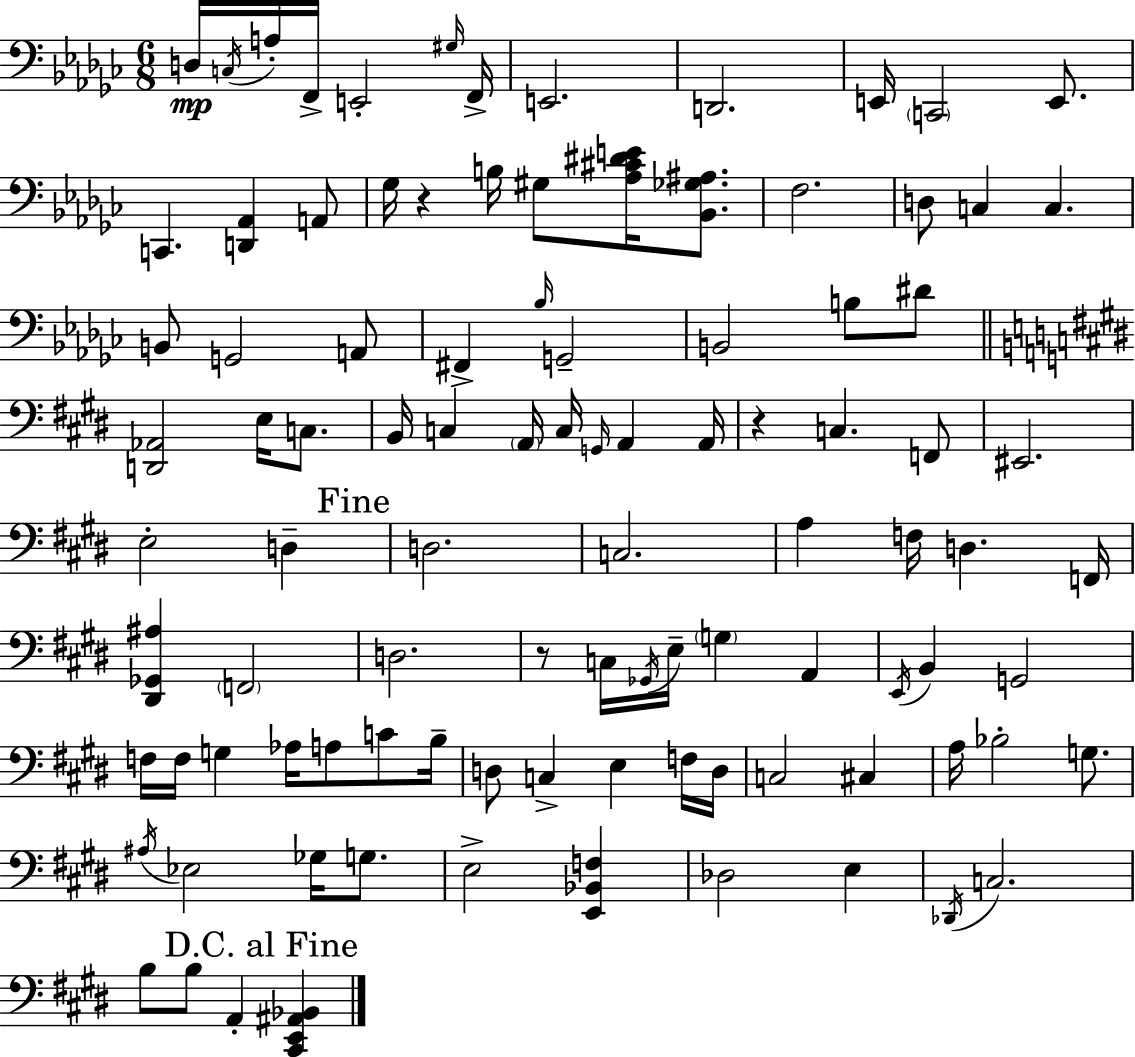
D3/s {C3/s} A3/s F2/s E2/h {G#3/s} F2/s E2/h. D2/h. E2/s C2/h E2/e. C2/q. [D2,Ab2]/q A2/e Gb3/s R/q B3/s G#3/e [Ab3,C#4,D#4,E4]/s [Bb2,Gb3,A#3]/e. F3/h. D3/e C3/q C3/q. B2/e G2/h A2/e F#2/q {Bb3/s} G2/h B2/h B3/e D#4/e [D2,Ab2]/h E3/s C3/e. B2/s C3/q A2/s C3/s {G2/s} A2/q A2/s R/q C3/q. F2/e E#2/h. E3/h D3/q D3/h. C3/h. A3/q F3/s D3/q. F2/s [D#2,Gb2,A#3]/q F2/h D3/h. R/e C3/s {Gb2/s} E3/s G3/q A2/q {E2/s} B2/q G2/h F3/s F3/s G3/q Ab3/s A3/e C4/e B3/s D3/e C3/q E3/q F3/s D3/s C3/h C#3/q A3/s Bb3/h G3/e. {A#3/s} Eb3/h Gb3/s G3/e. E3/h [E2,Bb2,F3]/q Db3/h E3/q {Db2/s} C3/h. B3/e B3/e A2/q [C#2,E2,A#2,Bb2]/q